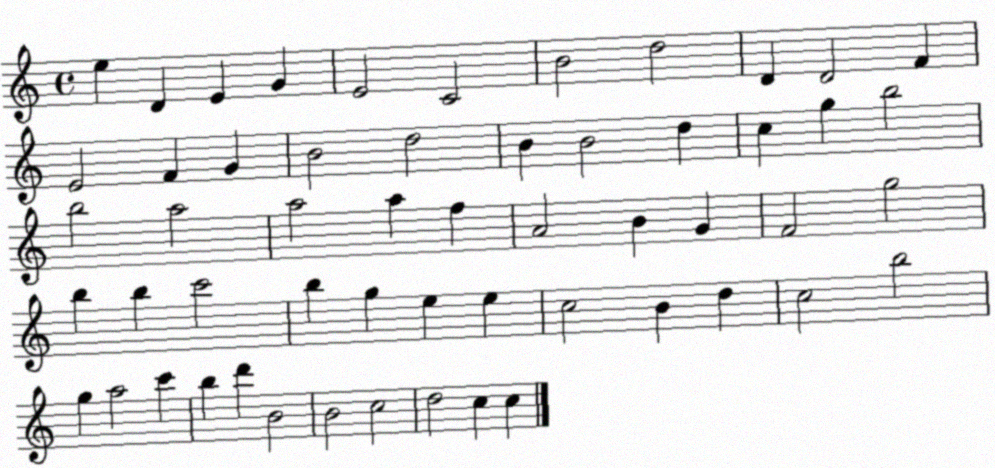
X:1
T:
M:C
L:1/8
K:C
e2 D2 E2 G2 | E4 C4 | B4 d4 | D2 D4 F2 |
E4 F2 G2 | B4 d4 | B2 B4 d2 | c2 g2 b4 |
b4 a4 | a4 a2 f2 | A4 B2 G2 | F4 g4 |
b2 b2 c'4 | b2 g2 e2 e2 | c4 B2 d2 | c4 b4 |
g2 a4 c'2 | b2 d'2 B4 | B4 c4 | d4 c2 c2 |]